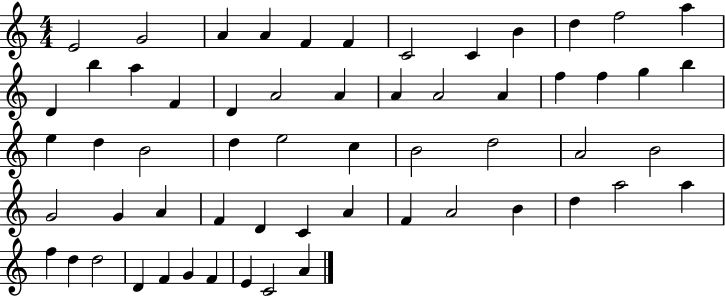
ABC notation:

X:1
T:
M:4/4
L:1/8
K:C
E4 G4 | A2 A2 F2 F2 | C4 C2 B2 | d2 f4 a2 |
D2 b2 a2 F2 | D2 A4 A2 | A2 A4 A2 | f2 f2 g2 b2 |
e2 d2 B4 | d2 e4 c2 | B4 d4 | A4 B4 |
G4 G2 A2 | F2 D2 C2 A2 | F2 A4 B2 | d2 a4 a2 |
f2 d2 d4 | D2 F2 G2 F2 | E2 C4 A2 |]